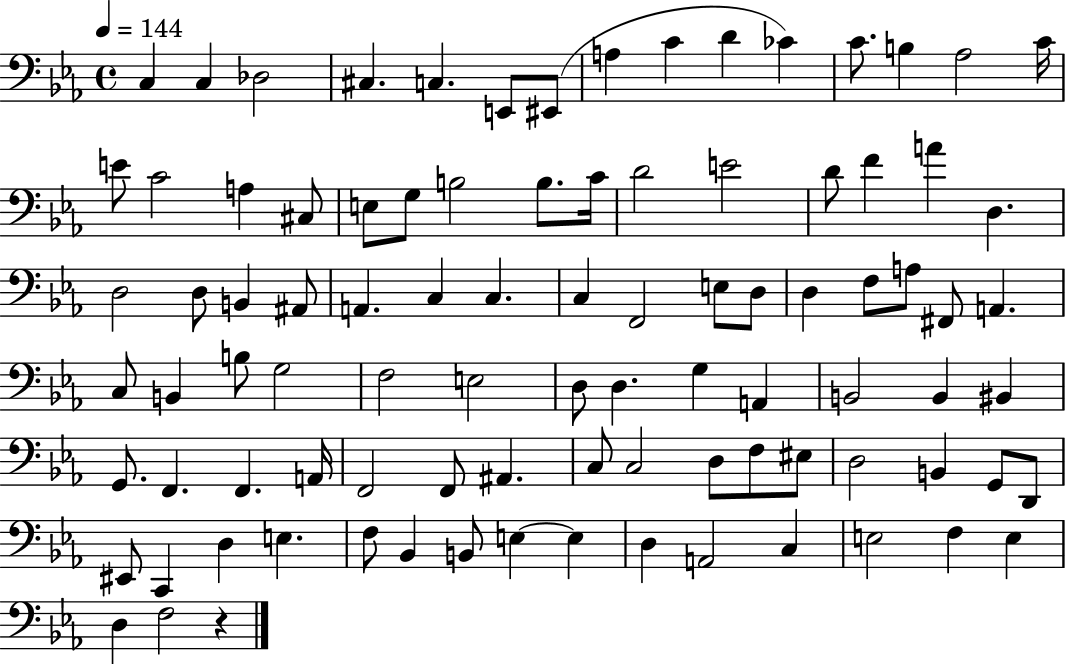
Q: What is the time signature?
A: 4/4